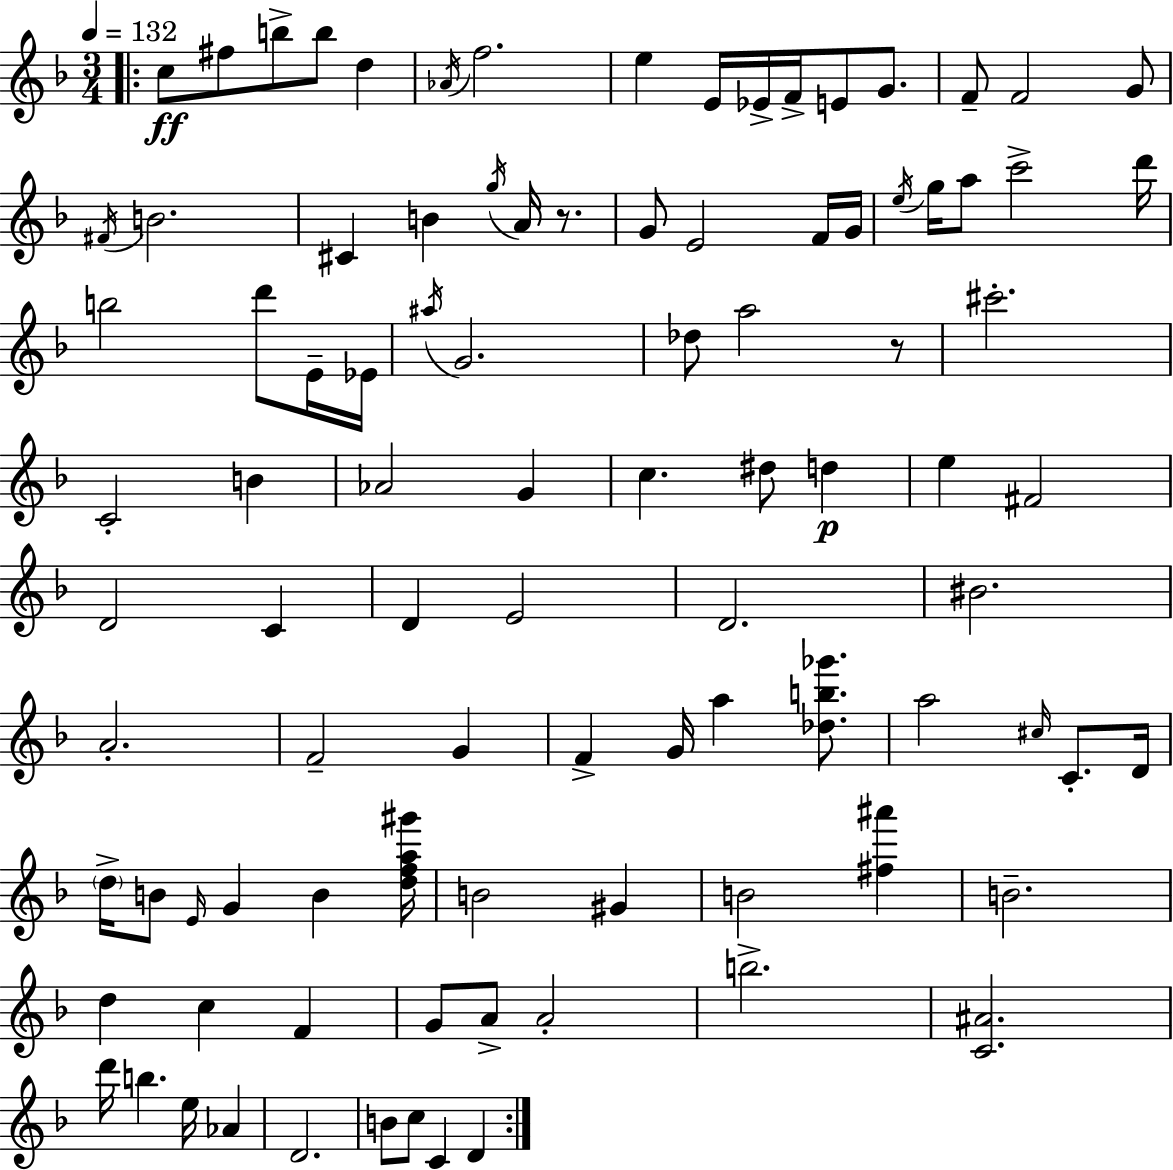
{
  \clef treble
  \numericTimeSignature
  \time 3/4
  \key f \major
  \tempo 4 = 132
  \repeat volta 2 { \bar ".|:" c''8\ff fis''8 b''8-> b''8 d''4 | \acciaccatura { aes'16 } f''2. | e''4 e'16 ees'16-> f'16-> e'8 g'8. | f'8-- f'2 g'8 | \break \acciaccatura { fis'16 } b'2. | cis'4 b'4 \acciaccatura { g''16 } a'16 r8. | g'8 e'2 f'16 g'16 | \acciaccatura { e''16 } g''16 a''8 c'''2-> d'''16 | \break b''2 d'''8 e'16-- ees'16 | \acciaccatura { ais''16 } g'2. | des''8 a''2 r8 | cis'''2.-. | \break c'2-. b'4 | aes'2 g'4 | c''4. dis''8 d''4\p | e''4 fis'2 | \break d'2 c'4 | d'4 e'2 | d'2. | bis'2. | \break a'2.-. | f'2-- g'4 | f'4-> g'16 a''4 <des'' b'' ges'''>8. | a''2 \grace { cis''16 } c'8.-. d'16 | \break \parenthesize d''16-> b'8 \grace { e'16 } g'4 b'4 <d'' f'' a'' gis'''>16 | b'2 gis'4 | b'2 <fis'' ais'''>4 | b'2.-- | \break d''4 c''4 f'4 | g'8 a'8-> a'2-. | b''2.-> | <c' ais'>2. | \break d'''16 b''4. e''16 aes'4 | d'2. | b'8 c''8 c'4 d'4 | }
}